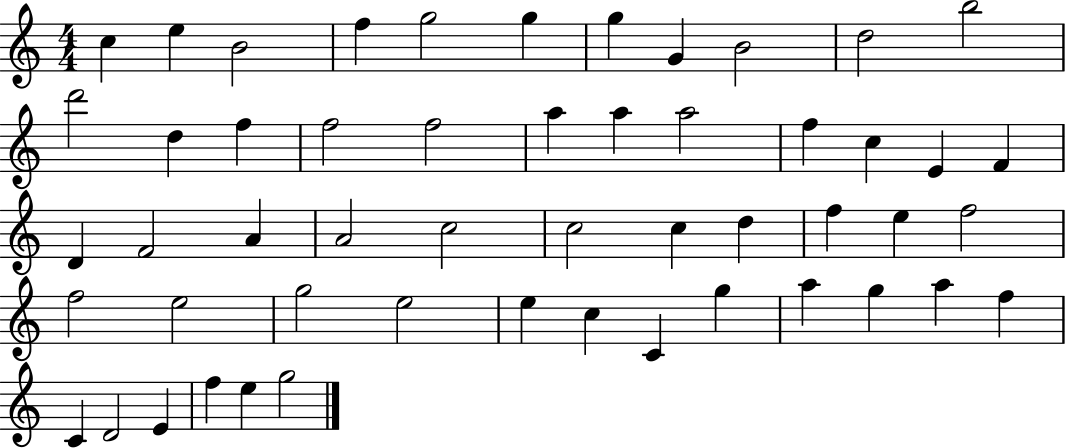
{
  \clef treble
  \numericTimeSignature
  \time 4/4
  \key c \major
  c''4 e''4 b'2 | f''4 g''2 g''4 | g''4 g'4 b'2 | d''2 b''2 | \break d'''2 d''4 f''4 | f''2 f''2 | a''4 a''4 a''2 | f''4 c''4 e'4 f'4 | \break d'4 f'2 a'4 | a'2 c''2 | c''2 c''4 d''4 | f''4 e''4 f''2 | \break f''2 e''2 | g''2 e''2 | e''4 c''4 c'4 g''4 | a''4 g''4 a''4 f''4 | \break c'4 d'2 e'4 | f''4 e''4 g''2 | \bar "|."
}